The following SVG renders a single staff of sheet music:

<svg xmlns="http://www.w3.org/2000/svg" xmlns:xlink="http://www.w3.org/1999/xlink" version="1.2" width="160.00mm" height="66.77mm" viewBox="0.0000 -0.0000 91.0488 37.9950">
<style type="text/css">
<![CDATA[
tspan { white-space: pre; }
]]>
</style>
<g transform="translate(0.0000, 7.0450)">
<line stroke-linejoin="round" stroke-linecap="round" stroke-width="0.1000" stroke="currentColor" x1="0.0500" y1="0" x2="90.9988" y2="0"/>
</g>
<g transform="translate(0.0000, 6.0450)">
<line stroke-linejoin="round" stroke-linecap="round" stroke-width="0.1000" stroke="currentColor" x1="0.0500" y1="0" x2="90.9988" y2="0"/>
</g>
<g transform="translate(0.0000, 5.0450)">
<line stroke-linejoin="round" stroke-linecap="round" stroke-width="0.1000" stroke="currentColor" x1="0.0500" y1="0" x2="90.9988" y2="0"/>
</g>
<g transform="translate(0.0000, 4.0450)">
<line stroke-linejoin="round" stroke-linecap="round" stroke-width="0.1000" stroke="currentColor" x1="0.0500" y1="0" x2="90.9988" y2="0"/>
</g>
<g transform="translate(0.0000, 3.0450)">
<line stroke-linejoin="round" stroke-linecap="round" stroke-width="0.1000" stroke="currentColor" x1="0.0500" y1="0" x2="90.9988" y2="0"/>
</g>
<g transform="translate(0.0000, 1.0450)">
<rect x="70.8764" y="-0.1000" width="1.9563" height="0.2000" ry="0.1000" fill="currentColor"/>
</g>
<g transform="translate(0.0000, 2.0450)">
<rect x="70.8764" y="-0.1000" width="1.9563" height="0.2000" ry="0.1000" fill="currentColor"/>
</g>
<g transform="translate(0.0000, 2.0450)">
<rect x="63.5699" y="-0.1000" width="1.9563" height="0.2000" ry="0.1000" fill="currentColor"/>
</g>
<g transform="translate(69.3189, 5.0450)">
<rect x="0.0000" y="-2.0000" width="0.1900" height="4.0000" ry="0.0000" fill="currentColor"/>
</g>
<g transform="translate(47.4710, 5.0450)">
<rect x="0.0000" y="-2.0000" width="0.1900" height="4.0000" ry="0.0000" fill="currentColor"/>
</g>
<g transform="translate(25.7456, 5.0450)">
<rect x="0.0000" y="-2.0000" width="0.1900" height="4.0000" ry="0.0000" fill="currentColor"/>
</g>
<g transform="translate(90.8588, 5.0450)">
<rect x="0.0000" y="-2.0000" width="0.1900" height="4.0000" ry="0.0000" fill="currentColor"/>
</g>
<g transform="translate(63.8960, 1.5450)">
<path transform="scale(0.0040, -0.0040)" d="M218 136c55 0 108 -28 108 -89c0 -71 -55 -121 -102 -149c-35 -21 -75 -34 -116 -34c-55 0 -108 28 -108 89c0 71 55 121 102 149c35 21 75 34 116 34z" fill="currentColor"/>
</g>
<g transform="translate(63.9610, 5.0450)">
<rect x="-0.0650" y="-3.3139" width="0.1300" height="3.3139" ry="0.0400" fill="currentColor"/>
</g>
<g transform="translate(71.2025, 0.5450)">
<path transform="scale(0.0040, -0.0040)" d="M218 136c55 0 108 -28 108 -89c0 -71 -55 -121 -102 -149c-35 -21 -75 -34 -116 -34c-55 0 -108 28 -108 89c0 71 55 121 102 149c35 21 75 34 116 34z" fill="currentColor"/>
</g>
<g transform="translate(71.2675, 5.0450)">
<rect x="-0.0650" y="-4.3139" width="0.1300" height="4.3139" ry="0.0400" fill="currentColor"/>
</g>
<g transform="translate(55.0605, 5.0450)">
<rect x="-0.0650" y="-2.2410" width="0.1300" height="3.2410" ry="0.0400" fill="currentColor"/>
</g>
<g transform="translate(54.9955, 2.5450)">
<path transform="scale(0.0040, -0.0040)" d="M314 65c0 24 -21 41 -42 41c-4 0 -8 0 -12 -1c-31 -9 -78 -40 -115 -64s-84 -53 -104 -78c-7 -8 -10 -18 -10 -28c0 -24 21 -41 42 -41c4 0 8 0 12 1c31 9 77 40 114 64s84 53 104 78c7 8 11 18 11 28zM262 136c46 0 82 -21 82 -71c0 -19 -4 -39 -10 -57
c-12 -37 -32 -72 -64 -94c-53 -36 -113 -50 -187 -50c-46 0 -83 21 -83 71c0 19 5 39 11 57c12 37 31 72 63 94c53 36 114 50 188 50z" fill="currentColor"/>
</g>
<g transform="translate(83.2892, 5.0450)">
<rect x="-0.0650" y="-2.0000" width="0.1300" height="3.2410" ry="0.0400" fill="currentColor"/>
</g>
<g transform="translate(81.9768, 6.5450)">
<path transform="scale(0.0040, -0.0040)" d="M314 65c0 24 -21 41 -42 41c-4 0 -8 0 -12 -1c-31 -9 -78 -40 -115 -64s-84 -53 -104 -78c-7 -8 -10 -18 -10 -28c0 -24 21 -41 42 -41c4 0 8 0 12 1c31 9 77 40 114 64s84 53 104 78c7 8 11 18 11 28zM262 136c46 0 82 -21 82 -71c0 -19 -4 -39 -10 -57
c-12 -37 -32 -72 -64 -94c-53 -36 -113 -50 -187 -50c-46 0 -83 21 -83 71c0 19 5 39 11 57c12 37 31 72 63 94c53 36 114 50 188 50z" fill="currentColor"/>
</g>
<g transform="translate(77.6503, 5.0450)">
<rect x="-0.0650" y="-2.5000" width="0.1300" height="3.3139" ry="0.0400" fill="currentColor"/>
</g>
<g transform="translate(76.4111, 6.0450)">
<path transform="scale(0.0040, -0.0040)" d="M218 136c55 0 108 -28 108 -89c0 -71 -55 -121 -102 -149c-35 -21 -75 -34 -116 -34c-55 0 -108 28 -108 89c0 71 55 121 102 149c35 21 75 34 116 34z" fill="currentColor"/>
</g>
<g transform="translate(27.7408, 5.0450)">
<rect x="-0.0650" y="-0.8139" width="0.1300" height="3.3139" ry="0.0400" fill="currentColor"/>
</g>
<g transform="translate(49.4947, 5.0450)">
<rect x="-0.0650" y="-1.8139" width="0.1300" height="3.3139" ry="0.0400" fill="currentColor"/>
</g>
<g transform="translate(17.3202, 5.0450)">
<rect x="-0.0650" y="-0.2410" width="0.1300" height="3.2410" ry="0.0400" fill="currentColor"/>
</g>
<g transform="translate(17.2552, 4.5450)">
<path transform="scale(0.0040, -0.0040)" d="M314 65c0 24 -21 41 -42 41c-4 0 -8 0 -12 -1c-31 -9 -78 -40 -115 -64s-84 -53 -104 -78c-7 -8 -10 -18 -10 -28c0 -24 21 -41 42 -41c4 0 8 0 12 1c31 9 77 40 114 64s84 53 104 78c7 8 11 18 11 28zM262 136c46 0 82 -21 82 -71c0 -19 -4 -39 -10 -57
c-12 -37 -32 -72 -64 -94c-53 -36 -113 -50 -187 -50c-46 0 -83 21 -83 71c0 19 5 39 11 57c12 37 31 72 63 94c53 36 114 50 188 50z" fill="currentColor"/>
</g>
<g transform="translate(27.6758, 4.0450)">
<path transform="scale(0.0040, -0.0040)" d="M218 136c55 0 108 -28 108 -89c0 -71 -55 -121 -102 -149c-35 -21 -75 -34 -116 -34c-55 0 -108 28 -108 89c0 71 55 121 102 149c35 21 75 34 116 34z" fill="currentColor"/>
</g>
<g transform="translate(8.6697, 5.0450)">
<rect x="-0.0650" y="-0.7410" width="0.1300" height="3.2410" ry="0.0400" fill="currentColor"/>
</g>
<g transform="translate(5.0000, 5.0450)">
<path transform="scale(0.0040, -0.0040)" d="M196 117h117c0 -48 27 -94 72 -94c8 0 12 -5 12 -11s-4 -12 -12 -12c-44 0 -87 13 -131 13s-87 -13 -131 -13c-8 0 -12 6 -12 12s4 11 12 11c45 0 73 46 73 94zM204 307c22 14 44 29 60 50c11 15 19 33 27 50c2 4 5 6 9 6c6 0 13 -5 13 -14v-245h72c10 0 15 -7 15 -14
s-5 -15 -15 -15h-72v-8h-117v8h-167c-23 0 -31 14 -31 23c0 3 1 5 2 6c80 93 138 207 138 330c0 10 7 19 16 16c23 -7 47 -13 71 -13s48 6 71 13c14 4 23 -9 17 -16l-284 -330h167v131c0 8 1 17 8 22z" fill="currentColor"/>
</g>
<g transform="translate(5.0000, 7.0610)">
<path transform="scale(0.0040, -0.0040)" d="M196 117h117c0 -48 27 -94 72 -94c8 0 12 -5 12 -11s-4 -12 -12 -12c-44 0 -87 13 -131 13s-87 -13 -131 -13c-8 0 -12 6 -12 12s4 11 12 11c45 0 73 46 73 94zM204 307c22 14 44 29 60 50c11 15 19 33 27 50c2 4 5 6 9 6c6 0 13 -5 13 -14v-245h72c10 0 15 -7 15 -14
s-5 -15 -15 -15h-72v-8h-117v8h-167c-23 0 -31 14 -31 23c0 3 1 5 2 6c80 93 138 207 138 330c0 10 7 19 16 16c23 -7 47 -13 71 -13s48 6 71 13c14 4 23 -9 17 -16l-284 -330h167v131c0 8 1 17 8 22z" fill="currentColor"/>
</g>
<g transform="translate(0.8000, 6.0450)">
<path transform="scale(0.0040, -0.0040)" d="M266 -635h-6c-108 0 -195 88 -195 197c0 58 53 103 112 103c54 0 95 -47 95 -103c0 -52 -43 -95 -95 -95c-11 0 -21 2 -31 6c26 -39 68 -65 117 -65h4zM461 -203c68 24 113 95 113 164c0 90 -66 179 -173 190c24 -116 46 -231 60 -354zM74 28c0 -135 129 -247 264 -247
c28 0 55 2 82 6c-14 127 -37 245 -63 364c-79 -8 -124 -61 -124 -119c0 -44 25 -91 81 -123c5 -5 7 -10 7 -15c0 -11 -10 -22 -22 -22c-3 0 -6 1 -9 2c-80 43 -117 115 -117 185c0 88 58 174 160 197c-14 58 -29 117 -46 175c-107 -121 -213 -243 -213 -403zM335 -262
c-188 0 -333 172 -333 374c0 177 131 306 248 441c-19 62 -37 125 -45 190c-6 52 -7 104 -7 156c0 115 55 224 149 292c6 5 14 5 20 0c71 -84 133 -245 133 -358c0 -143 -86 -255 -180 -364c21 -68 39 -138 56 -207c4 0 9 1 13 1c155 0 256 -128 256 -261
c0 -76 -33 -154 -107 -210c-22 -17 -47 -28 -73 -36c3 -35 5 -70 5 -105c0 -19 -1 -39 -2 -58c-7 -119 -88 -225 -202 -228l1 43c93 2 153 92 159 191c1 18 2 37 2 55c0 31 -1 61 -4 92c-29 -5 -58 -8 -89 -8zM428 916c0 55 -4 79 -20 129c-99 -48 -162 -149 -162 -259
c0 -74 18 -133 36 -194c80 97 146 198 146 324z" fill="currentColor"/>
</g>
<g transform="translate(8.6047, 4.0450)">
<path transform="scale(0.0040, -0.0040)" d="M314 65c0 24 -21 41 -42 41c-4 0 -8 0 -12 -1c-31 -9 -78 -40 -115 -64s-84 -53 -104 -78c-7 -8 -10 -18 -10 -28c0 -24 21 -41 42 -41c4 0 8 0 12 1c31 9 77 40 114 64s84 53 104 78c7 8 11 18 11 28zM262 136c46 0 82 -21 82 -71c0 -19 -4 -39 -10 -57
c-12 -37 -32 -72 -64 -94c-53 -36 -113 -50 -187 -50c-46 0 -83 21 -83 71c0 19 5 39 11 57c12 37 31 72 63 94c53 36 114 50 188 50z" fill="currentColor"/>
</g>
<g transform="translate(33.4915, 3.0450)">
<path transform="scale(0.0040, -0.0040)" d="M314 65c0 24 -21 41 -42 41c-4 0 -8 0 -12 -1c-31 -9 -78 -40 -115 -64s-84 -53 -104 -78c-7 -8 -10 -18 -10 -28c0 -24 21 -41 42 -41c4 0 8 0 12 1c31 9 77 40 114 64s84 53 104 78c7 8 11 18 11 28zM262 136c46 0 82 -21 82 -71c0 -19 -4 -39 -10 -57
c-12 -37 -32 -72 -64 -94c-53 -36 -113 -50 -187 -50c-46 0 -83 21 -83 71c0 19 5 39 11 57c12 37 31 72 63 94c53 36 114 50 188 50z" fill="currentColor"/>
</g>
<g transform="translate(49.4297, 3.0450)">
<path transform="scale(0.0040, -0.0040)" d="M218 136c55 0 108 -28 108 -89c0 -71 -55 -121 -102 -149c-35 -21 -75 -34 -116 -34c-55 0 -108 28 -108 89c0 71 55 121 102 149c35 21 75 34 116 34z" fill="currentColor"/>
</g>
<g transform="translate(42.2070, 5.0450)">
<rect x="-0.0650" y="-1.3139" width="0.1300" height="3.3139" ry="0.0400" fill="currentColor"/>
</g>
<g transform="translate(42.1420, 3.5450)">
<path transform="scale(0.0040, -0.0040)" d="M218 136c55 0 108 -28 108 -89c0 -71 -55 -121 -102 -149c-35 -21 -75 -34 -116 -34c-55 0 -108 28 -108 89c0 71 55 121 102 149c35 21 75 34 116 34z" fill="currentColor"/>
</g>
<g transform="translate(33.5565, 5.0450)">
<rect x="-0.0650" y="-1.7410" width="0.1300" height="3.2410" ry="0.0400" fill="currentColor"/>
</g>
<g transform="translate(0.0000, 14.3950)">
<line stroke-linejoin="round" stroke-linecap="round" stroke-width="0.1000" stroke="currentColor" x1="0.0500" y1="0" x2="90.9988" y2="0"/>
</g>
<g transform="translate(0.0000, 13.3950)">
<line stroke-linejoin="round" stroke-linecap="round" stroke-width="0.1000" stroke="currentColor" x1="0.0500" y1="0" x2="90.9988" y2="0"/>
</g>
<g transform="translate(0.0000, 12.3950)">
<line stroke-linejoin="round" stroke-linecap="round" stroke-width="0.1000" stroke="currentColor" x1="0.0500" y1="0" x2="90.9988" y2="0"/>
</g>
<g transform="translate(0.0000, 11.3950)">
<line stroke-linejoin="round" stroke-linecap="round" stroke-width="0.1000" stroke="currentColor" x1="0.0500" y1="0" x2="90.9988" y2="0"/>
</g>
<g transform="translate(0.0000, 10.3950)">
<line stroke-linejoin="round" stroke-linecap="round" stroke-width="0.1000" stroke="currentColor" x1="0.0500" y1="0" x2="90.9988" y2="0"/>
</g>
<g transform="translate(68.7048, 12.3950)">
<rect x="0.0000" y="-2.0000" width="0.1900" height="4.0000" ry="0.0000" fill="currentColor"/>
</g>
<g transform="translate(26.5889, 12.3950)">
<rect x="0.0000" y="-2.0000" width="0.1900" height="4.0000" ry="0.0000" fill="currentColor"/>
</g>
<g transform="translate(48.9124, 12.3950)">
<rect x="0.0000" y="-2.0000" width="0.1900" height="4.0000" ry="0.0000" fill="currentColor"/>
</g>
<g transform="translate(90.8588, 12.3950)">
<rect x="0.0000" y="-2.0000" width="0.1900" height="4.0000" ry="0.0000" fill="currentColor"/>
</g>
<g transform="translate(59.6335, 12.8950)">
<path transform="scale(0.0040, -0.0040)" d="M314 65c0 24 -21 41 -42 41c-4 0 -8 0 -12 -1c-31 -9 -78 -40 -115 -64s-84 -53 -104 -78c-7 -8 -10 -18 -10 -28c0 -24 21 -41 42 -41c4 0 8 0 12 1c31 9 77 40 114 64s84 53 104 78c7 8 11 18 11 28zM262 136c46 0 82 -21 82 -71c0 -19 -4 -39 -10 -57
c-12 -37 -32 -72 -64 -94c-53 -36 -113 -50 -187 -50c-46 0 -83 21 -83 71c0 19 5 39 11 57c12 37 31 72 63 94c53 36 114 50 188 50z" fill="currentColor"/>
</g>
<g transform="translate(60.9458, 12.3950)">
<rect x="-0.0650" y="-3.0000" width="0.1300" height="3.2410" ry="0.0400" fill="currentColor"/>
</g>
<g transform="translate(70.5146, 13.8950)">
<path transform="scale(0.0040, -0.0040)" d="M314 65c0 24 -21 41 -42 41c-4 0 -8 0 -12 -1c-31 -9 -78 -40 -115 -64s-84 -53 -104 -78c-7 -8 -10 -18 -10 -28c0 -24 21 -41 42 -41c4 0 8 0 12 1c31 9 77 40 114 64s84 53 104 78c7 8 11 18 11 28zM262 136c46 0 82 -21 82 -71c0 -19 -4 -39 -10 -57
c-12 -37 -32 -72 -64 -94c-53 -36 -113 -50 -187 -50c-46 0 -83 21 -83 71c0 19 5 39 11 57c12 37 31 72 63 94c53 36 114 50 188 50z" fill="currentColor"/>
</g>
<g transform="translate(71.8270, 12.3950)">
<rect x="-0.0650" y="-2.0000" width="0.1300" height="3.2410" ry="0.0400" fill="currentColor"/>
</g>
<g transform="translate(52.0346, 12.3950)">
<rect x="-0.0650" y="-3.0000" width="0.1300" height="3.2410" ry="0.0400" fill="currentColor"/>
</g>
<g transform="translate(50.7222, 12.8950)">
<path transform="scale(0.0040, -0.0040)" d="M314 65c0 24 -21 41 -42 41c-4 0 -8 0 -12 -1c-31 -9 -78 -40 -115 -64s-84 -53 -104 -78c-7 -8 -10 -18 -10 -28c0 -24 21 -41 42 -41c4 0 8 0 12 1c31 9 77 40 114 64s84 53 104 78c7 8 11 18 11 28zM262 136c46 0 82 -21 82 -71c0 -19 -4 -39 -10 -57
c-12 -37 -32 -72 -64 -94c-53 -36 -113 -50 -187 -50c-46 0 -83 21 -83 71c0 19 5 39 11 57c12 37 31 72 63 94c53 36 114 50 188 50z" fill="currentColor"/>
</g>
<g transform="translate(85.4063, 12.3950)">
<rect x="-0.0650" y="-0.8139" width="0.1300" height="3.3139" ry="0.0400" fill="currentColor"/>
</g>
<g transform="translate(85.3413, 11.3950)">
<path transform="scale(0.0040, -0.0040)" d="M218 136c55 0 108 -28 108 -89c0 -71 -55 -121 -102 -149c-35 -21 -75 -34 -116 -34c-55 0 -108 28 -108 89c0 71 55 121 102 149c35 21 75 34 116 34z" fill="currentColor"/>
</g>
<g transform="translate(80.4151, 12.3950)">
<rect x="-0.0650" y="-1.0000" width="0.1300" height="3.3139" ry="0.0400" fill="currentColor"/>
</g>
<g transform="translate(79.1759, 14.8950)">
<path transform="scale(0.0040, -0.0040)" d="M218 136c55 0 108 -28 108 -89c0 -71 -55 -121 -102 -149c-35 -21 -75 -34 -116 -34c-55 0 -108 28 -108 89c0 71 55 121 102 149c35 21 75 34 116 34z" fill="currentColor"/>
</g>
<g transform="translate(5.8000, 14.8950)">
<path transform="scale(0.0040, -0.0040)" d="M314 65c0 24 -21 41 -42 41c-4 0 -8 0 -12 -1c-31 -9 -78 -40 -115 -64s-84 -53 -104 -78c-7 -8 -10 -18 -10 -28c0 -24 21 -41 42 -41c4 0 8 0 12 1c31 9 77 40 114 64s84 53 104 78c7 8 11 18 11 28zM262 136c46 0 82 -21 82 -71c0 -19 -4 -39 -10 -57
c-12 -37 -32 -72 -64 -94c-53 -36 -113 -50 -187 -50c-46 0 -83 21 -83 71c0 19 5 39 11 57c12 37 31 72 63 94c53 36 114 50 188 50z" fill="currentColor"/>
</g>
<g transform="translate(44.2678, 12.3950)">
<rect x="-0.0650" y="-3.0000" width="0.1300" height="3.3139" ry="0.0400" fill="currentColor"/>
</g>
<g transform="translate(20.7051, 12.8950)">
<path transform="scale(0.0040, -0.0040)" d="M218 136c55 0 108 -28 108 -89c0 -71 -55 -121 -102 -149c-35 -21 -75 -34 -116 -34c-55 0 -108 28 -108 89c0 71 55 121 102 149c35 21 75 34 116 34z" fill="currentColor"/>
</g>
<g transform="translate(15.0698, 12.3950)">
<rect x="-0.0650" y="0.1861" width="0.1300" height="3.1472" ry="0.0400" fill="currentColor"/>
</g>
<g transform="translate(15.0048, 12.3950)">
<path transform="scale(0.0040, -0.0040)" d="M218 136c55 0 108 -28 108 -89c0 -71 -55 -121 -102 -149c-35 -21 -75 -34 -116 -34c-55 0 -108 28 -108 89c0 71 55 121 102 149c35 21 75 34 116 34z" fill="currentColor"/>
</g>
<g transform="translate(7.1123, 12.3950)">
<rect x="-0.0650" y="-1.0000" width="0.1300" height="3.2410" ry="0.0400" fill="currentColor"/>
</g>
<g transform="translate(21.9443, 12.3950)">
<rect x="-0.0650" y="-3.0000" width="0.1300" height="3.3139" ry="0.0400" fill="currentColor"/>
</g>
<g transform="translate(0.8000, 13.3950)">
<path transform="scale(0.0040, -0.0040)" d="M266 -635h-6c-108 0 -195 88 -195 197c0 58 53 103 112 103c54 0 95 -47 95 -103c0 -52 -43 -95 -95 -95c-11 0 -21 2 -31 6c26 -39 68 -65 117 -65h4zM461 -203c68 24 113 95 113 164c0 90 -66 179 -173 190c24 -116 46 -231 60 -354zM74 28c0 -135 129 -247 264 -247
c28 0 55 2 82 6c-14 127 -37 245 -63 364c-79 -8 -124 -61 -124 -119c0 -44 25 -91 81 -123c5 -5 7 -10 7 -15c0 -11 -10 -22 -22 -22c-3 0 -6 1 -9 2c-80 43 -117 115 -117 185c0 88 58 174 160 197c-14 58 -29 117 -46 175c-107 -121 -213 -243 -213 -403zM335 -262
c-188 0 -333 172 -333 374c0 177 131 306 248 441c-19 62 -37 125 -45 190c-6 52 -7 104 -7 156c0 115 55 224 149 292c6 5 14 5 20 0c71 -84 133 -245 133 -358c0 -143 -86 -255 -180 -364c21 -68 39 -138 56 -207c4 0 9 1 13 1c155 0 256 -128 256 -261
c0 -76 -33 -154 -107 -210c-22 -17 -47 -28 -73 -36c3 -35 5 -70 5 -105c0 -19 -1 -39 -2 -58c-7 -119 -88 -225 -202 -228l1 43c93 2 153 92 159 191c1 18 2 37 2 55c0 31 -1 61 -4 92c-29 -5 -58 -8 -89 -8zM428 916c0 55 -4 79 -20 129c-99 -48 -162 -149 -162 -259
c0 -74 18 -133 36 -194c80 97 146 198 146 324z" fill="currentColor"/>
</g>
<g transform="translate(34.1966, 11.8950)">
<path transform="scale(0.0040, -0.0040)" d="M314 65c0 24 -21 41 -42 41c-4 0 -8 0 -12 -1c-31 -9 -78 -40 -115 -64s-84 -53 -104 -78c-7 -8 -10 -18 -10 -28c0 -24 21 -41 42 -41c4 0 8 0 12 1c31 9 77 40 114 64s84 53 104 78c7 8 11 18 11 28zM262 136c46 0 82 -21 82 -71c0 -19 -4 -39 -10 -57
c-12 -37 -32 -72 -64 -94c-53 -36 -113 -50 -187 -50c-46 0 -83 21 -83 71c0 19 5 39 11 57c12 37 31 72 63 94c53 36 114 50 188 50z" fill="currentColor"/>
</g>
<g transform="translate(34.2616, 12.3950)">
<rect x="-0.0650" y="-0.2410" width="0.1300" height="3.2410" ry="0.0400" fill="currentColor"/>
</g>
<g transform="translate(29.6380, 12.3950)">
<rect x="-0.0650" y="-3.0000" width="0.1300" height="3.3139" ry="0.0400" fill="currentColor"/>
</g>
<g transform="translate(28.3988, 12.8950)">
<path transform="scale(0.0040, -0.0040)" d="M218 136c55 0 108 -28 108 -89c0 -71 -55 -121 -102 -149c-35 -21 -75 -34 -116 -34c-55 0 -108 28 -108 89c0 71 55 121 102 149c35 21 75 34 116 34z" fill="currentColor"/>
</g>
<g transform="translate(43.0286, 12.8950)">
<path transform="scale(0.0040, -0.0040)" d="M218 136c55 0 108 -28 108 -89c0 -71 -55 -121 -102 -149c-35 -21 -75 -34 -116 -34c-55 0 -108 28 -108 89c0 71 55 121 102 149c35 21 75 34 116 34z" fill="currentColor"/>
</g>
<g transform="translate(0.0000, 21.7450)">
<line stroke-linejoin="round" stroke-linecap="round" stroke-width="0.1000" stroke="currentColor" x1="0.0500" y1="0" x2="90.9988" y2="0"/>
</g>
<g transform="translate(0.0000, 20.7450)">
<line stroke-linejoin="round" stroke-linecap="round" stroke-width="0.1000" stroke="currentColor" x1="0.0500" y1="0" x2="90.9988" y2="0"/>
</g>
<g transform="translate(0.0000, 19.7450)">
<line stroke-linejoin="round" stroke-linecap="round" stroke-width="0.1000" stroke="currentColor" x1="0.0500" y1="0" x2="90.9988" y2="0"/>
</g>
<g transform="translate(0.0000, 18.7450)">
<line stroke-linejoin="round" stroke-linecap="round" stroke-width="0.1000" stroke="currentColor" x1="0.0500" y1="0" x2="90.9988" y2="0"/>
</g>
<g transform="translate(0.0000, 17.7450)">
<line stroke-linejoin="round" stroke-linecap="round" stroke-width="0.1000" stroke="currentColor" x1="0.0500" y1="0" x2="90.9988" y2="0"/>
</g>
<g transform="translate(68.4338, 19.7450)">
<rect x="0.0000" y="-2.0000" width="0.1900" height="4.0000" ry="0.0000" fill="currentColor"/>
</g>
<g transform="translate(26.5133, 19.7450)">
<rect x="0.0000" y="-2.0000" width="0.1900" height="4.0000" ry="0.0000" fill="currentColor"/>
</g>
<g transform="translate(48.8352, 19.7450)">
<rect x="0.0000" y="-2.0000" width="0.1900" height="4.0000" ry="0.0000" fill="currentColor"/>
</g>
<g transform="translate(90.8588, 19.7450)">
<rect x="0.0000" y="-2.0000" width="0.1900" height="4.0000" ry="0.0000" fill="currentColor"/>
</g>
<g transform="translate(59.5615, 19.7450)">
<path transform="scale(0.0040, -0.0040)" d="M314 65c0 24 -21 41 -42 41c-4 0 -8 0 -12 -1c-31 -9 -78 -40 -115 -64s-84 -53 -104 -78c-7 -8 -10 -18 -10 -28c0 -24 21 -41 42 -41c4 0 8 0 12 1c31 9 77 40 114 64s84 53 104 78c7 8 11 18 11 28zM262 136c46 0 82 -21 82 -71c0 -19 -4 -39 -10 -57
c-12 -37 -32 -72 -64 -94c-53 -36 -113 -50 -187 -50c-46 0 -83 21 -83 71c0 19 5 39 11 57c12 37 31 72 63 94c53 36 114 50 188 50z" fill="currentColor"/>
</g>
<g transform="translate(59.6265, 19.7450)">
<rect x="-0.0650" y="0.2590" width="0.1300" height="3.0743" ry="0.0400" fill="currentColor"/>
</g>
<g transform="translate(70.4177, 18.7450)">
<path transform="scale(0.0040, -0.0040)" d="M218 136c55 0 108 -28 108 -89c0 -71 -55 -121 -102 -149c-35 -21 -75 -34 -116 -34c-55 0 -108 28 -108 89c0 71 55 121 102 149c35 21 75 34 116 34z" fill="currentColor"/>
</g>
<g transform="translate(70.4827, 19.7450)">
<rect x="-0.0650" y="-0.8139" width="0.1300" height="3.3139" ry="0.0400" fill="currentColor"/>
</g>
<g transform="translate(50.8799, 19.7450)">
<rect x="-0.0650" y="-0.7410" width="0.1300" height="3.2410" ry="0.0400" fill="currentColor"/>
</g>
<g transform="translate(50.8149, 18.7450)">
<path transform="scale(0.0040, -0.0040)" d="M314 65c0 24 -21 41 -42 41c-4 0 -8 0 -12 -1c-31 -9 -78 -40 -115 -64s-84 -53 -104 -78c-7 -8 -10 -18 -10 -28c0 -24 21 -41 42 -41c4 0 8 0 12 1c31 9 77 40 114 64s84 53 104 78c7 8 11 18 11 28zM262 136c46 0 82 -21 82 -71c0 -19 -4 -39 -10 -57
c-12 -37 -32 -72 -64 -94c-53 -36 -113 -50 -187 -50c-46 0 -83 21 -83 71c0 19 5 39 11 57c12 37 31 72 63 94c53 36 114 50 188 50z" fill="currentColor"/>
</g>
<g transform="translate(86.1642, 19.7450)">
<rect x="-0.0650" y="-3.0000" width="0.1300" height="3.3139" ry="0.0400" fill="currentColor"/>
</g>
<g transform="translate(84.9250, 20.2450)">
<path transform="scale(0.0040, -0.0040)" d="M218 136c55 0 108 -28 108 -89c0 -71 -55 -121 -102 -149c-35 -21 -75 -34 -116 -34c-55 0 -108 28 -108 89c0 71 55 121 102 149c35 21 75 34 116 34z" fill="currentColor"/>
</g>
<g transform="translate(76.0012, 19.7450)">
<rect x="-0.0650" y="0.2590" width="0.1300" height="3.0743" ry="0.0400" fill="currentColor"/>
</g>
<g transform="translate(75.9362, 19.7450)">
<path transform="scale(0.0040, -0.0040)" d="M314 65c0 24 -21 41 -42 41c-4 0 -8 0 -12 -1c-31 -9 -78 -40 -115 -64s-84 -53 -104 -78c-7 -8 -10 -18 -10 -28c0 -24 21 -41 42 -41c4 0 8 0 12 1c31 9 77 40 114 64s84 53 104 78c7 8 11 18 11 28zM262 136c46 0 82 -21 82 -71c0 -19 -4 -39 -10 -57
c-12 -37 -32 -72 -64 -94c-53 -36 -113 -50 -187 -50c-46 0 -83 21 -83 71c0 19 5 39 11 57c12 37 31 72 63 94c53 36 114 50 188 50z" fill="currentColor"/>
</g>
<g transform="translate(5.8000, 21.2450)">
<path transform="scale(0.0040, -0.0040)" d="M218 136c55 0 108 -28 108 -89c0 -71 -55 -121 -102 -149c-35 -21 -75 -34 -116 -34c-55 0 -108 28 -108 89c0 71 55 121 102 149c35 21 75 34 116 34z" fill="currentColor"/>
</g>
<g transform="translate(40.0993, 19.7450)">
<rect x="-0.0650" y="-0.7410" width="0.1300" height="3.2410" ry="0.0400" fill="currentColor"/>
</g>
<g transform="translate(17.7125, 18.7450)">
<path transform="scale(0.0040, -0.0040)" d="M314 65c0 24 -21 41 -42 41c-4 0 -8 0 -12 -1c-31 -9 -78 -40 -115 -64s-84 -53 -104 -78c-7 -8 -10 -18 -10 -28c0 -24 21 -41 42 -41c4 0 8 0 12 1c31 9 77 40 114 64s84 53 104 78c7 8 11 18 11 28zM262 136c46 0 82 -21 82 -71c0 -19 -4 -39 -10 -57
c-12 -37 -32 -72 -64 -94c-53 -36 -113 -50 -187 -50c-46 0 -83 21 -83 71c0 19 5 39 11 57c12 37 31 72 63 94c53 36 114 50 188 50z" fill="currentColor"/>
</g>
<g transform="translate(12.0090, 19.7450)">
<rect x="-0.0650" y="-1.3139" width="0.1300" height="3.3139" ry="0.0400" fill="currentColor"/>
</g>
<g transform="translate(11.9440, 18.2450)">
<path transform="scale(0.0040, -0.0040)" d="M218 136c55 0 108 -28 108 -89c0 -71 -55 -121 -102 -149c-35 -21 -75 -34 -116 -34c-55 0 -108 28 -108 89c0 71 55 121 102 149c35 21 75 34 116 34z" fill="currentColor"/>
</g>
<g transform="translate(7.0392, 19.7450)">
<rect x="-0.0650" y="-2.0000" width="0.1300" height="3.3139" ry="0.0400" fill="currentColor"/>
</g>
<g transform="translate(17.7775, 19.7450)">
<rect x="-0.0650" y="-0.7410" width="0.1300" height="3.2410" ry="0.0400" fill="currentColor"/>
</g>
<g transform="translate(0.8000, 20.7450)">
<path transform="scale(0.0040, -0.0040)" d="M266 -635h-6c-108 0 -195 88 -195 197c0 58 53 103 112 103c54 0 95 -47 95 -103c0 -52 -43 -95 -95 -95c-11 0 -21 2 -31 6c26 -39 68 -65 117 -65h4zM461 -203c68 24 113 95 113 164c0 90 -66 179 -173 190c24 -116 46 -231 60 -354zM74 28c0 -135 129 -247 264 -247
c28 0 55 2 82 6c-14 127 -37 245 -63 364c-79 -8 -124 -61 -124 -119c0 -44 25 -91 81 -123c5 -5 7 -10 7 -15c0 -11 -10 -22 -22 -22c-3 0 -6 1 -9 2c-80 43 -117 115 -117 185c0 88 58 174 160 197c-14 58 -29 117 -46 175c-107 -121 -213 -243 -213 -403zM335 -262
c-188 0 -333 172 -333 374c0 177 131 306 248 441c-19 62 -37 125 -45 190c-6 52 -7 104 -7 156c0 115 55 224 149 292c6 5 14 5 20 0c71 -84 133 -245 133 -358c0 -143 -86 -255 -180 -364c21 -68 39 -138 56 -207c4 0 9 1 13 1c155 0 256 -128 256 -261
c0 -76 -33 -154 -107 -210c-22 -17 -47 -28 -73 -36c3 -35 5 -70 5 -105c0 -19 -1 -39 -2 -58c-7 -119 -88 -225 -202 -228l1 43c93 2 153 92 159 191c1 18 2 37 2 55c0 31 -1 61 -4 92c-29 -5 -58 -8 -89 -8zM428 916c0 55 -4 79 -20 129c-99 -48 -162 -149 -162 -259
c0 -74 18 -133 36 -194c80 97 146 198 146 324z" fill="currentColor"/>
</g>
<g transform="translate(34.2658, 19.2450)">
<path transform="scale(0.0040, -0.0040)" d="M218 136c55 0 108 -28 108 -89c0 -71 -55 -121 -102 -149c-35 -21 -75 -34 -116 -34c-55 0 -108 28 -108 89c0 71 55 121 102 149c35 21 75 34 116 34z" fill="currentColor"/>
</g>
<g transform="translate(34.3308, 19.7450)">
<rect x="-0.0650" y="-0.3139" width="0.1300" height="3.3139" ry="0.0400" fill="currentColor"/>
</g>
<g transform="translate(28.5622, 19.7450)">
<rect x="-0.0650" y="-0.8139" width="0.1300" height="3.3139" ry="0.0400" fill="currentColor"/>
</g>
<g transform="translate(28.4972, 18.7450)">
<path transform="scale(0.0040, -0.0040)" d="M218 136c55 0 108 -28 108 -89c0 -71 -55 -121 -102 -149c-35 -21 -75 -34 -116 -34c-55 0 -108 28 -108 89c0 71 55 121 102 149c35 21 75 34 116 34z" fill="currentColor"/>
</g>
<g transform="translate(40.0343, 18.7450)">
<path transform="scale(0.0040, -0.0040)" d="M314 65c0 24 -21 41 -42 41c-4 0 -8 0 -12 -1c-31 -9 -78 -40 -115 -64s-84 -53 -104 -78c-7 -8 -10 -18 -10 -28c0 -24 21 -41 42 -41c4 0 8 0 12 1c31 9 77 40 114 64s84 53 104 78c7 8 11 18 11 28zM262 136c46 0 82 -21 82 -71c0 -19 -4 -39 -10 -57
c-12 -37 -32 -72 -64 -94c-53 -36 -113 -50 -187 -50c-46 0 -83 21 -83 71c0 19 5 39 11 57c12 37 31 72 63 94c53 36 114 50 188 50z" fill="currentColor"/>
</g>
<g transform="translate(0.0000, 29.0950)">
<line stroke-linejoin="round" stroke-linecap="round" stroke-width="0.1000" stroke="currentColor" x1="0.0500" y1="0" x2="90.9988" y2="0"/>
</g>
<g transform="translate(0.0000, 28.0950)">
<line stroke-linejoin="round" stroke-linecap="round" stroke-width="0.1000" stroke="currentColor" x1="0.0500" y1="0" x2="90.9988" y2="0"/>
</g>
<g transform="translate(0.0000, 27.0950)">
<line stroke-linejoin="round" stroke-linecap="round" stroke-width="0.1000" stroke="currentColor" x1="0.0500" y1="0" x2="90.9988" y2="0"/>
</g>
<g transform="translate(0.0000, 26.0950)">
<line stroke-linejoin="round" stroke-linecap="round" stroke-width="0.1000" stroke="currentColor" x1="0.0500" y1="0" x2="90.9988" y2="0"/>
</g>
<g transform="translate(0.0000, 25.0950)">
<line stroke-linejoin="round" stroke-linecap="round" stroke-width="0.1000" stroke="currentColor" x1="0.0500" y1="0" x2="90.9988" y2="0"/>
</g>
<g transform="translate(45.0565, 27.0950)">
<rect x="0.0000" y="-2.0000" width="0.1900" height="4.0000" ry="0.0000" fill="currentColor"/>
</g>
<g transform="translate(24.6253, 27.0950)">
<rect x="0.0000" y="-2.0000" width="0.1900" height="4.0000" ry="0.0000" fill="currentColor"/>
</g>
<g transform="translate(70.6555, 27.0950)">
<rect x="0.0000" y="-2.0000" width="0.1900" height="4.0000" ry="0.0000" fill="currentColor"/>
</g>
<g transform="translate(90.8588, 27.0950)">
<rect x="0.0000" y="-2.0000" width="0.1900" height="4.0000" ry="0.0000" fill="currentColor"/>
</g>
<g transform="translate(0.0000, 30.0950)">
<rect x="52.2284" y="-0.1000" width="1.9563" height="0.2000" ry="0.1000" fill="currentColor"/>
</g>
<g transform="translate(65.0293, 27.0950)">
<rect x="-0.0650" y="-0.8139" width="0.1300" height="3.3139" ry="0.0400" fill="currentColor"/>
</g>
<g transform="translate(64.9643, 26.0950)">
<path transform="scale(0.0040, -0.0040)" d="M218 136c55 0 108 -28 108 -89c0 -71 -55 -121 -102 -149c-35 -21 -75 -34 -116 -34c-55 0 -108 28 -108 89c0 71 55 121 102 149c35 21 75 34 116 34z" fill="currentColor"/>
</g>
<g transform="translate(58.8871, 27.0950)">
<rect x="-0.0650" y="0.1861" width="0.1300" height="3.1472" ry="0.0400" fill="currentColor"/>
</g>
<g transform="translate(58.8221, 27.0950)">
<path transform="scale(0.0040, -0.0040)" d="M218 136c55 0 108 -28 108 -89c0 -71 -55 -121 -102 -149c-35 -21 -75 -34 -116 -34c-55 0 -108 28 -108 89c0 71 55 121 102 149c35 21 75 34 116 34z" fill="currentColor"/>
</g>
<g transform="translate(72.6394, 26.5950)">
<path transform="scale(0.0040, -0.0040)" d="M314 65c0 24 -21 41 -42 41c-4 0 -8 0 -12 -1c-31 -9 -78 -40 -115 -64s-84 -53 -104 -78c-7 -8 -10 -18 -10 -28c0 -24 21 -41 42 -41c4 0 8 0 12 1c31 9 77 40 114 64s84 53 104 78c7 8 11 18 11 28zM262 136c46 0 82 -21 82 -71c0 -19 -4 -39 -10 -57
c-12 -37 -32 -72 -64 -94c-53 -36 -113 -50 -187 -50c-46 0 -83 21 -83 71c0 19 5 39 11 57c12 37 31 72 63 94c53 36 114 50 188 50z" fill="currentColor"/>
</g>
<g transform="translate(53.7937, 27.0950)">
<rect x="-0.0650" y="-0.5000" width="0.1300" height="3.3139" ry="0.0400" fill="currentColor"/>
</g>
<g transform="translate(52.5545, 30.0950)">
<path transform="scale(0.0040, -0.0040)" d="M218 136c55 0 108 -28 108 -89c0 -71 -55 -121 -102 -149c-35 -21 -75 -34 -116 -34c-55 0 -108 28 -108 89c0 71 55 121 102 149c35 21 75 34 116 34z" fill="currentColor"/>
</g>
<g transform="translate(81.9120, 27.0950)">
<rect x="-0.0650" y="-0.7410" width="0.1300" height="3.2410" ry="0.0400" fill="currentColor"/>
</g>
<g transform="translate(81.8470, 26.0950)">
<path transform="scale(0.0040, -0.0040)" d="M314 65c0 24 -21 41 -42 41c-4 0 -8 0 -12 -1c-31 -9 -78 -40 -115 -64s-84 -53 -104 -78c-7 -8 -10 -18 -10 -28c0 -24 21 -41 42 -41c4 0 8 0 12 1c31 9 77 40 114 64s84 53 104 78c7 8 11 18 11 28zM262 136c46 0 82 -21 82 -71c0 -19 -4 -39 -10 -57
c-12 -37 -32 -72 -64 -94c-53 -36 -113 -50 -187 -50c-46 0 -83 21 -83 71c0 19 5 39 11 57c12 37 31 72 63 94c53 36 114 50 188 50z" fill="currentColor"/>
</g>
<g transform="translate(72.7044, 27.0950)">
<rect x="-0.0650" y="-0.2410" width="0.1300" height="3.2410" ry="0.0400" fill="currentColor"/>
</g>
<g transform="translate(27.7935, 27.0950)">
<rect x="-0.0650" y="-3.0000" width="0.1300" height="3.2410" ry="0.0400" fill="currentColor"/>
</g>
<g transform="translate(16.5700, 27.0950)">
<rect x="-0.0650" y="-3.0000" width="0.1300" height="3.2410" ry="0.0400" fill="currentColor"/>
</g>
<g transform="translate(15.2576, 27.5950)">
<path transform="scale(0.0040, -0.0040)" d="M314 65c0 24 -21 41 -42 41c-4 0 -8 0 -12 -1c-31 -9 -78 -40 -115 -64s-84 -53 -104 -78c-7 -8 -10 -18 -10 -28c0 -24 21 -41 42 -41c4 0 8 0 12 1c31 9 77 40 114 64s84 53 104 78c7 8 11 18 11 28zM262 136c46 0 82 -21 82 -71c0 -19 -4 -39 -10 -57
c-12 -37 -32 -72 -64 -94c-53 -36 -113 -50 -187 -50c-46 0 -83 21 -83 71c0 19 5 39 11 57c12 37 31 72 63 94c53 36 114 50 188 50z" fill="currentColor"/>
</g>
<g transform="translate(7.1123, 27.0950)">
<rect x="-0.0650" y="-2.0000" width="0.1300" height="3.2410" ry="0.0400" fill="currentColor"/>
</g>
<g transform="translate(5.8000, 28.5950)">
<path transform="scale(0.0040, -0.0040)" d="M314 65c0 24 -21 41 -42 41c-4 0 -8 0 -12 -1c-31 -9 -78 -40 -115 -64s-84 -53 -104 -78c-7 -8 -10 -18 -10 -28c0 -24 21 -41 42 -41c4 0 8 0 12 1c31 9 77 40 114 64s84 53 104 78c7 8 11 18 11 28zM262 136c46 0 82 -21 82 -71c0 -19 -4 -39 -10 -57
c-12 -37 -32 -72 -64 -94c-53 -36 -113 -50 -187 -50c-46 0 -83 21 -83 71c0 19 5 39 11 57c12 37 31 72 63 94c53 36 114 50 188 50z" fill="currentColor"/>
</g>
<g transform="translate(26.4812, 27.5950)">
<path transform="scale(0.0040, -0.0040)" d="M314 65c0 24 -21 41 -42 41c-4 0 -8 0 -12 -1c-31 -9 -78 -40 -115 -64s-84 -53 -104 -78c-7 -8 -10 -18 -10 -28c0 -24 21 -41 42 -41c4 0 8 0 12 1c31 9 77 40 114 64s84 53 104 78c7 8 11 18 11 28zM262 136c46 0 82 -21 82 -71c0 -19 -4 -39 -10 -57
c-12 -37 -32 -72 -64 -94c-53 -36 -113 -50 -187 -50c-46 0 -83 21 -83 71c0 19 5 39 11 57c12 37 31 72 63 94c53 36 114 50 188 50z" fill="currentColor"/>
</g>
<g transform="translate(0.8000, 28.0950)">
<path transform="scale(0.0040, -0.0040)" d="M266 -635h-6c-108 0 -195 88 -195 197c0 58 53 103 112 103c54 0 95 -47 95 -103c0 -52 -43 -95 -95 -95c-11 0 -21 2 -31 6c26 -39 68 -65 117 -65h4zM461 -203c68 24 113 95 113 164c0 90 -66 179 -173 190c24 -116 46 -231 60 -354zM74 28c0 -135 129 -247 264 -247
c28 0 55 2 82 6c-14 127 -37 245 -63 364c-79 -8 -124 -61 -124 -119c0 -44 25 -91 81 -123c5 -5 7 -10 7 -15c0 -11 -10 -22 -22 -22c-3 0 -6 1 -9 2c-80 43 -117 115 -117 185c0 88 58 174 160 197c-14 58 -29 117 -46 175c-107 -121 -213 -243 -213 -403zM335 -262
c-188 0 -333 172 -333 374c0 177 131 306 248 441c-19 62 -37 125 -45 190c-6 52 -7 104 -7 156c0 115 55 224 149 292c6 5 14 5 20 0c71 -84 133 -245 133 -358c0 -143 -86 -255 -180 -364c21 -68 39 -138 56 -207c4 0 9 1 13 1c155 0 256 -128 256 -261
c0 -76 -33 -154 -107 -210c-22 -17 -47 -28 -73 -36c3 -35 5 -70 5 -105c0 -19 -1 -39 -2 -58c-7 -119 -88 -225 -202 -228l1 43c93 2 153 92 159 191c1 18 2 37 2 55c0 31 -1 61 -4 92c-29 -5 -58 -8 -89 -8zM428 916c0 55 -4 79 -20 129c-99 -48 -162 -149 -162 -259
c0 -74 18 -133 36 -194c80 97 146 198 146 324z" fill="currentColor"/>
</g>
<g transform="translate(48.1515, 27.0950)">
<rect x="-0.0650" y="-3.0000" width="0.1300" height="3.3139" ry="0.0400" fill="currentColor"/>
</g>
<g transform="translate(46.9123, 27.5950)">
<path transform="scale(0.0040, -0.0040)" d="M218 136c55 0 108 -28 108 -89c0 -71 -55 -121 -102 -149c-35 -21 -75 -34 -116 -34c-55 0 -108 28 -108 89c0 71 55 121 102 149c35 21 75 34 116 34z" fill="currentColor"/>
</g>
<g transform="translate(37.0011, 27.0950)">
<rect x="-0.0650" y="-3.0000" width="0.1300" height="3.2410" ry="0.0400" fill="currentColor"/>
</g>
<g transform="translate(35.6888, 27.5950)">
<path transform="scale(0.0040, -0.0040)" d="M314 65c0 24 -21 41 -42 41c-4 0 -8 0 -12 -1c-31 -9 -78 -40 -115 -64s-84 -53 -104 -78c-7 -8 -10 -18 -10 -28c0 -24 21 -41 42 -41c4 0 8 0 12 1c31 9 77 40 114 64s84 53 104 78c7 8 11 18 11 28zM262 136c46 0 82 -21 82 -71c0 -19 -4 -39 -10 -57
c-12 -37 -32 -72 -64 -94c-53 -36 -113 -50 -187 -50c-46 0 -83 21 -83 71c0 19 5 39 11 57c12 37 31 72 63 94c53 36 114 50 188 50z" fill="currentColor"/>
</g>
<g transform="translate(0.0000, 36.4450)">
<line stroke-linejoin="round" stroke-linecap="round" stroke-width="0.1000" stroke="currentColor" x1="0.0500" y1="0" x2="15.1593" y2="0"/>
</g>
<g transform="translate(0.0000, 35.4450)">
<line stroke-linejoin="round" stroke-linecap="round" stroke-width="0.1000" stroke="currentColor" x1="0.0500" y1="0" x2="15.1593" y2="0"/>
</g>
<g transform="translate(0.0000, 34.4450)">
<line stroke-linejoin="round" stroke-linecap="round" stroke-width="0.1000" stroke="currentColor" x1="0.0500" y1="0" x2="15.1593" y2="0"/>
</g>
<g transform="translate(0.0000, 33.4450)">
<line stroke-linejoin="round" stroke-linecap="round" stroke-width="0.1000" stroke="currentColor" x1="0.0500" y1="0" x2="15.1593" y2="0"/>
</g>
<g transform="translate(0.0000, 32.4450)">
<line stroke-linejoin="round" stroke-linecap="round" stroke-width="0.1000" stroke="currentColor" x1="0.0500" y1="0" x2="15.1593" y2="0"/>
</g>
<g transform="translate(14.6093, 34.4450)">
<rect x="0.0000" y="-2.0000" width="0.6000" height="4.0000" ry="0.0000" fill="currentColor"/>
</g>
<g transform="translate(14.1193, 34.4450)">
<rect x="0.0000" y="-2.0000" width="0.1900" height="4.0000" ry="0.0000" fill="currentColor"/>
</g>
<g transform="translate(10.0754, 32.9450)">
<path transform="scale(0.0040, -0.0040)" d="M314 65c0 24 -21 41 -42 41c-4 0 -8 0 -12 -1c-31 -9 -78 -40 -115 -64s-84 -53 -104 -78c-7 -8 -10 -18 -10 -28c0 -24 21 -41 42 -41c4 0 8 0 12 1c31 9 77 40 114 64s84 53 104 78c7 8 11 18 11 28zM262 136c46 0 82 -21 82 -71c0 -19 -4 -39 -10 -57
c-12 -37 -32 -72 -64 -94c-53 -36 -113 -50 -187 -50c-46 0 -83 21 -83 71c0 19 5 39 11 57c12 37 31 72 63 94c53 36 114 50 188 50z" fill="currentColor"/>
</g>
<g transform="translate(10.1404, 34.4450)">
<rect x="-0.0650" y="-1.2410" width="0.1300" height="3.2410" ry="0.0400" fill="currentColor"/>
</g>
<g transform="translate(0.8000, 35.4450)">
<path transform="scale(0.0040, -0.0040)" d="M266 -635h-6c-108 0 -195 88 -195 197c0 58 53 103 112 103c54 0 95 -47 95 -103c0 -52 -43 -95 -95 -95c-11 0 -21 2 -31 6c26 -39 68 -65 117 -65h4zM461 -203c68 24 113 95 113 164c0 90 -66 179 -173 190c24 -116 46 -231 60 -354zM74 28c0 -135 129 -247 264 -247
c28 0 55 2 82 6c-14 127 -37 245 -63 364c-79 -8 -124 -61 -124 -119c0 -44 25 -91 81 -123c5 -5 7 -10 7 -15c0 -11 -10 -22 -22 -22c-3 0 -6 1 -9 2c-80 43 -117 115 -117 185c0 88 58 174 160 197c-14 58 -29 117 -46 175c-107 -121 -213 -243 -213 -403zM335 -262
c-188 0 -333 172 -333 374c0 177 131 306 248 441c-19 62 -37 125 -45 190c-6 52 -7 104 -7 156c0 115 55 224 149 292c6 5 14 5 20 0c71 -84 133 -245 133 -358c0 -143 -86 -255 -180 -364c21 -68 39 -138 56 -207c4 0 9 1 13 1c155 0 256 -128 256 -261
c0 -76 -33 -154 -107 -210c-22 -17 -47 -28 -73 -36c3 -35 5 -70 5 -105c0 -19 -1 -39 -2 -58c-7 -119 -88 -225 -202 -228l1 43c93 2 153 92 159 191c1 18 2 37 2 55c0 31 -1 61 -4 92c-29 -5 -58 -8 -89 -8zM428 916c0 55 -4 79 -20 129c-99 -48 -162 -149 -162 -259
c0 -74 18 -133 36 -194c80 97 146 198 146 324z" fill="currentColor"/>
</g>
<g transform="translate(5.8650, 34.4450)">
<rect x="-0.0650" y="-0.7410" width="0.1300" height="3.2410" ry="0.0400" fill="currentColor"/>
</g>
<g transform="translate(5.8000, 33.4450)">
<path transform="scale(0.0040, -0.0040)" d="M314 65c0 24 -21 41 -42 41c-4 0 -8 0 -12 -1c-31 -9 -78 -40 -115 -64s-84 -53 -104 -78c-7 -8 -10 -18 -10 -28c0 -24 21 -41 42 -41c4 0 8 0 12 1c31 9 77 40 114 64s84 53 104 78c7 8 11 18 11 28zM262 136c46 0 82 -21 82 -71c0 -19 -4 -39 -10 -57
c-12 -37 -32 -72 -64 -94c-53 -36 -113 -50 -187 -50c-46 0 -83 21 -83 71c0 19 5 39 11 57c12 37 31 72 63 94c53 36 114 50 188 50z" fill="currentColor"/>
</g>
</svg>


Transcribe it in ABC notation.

X:1
T:
M:4/4
L:1/8
K:C
d4 c4 | d2 f4 e2 | f2 g4 b2 | d'2 G2 F4 |
D4 B2 A2 | A2 c4 A2 | A4 A4 | F4 D2 d2 |
F2 e2 d4 | d2 c2 d4 | d4 B4 | d2 B4 A2 |
F4 A4 | A4 A4 | A2 C2 B2 d2 | c4 d4 |
d4 e4 |]